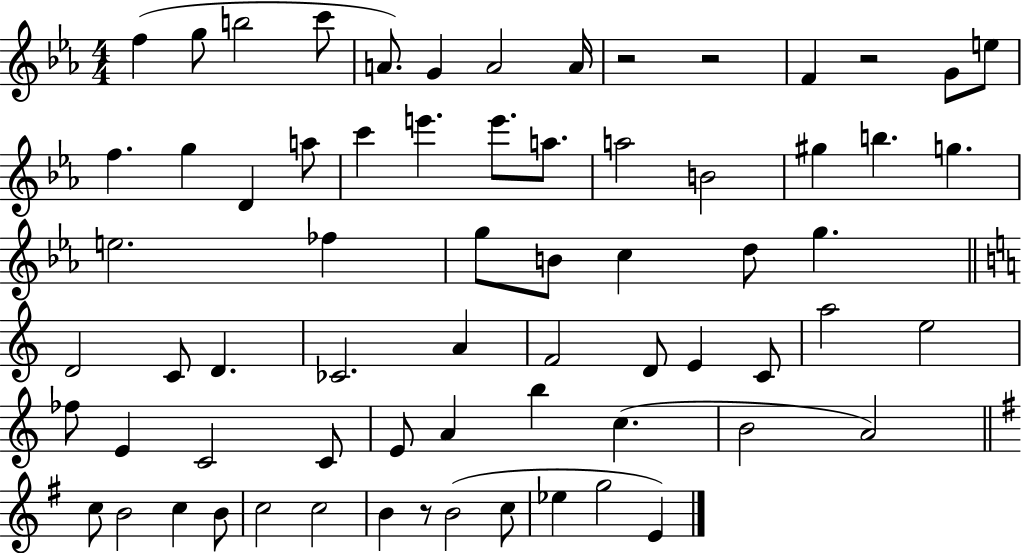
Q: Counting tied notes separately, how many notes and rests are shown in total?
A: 68